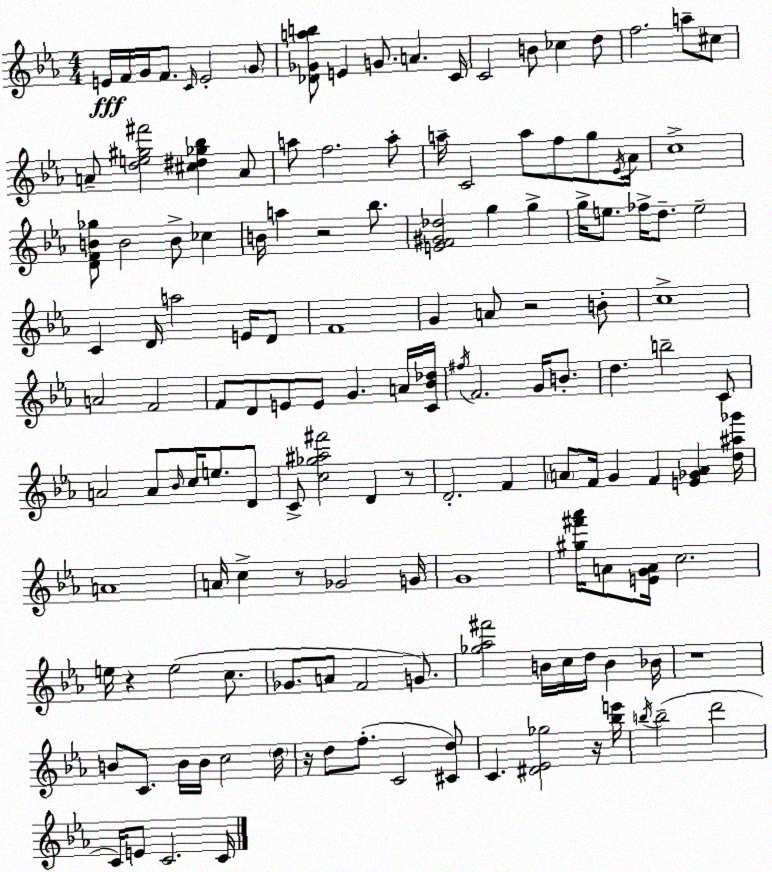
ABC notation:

X:1
T:
M:4/4
L:1/8
K:Eb
!fff!=E/2 F/2 G/2 F3/2 {C/2} .=E4 G | [_D_G=a=b] =E2 =G3/2 =A3 C/2 | C4 =B _c2 d | f6 !tenuto!=a ^c |
!tenuto!=A [d=e^g^f']4 [^c^d_gb]2 =A | =a f6 .=a | !tenuto!=a/2 C4 =a f g {/E/2} _A/2 | !accent!c8 |
[DF=B_g] =B4 !accent!=B _c2 | =B/2 =a2 z4 _b3/2 | [=EF^G_d]4 =g2 !accent!=g2 | !accent!g/2 =e3/2 !accent!_f/2 !tenuto!d3/2 !tenuto!=e4 |
C2 D/2 =a4 =E/2 D | F8 | G2 =A z4 .=B | !accent!c8 |
=A4 F4 | F D =E =E G3 =A/2 [CB_d]/2 | {/^f/2} =F6 G/2 .=B3/2 | d3 !tenuto!=b4 C |
=A4 =A {B/2} c/2 =e3/2 D | !accent!C [c_g^a^f']4 D2 z | .D6 F2 | =A F/2 G2 F2 [=E_G=A]2 [d^a_g']/2 |
=A8 | =A/2 !accent!c2 z _G4 =G/2 | G8 | [^g^f'a']/2 =A [=E=G=A]/2 c6 |
=e/2 z2 (=e4 c3/2 | _G3/2 =A F4 =G3/2) | [_ga^f']4 =B/2 c/2 d/2 =B2 _B/2 | z8 |
=B C3/2 =B/2 =B/2 c4 d/2 | z/2 d (.f3/2 C4 [^Cd]) | C3 [^DE_g]4 z/2 [b=e']/2 | {/=b/2} (!tenuto!=b4 d'4 |
C/2) =E C6 C/2 |]